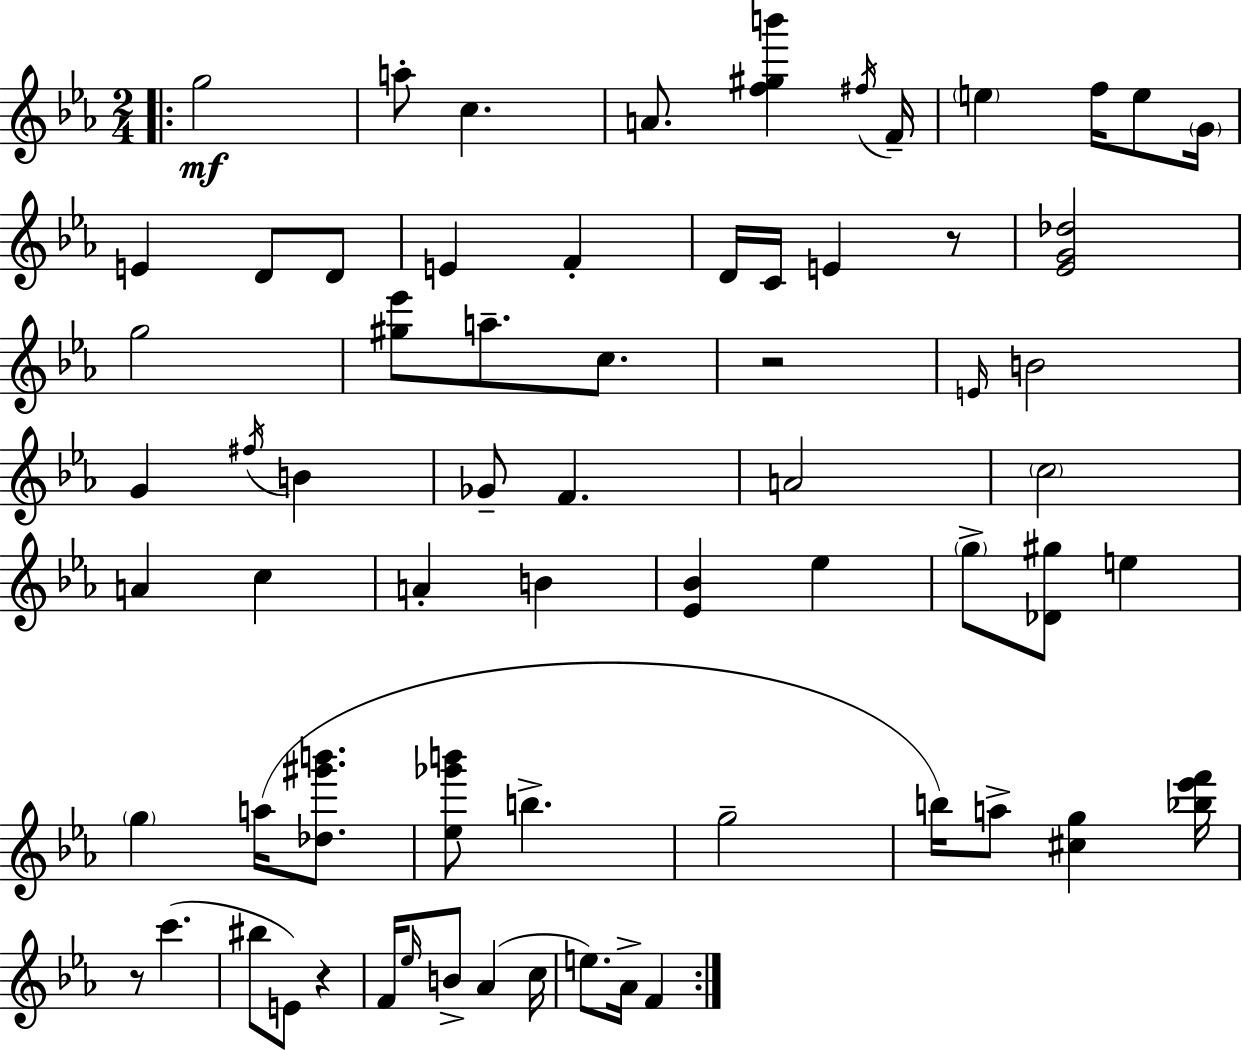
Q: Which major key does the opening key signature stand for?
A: Eb major